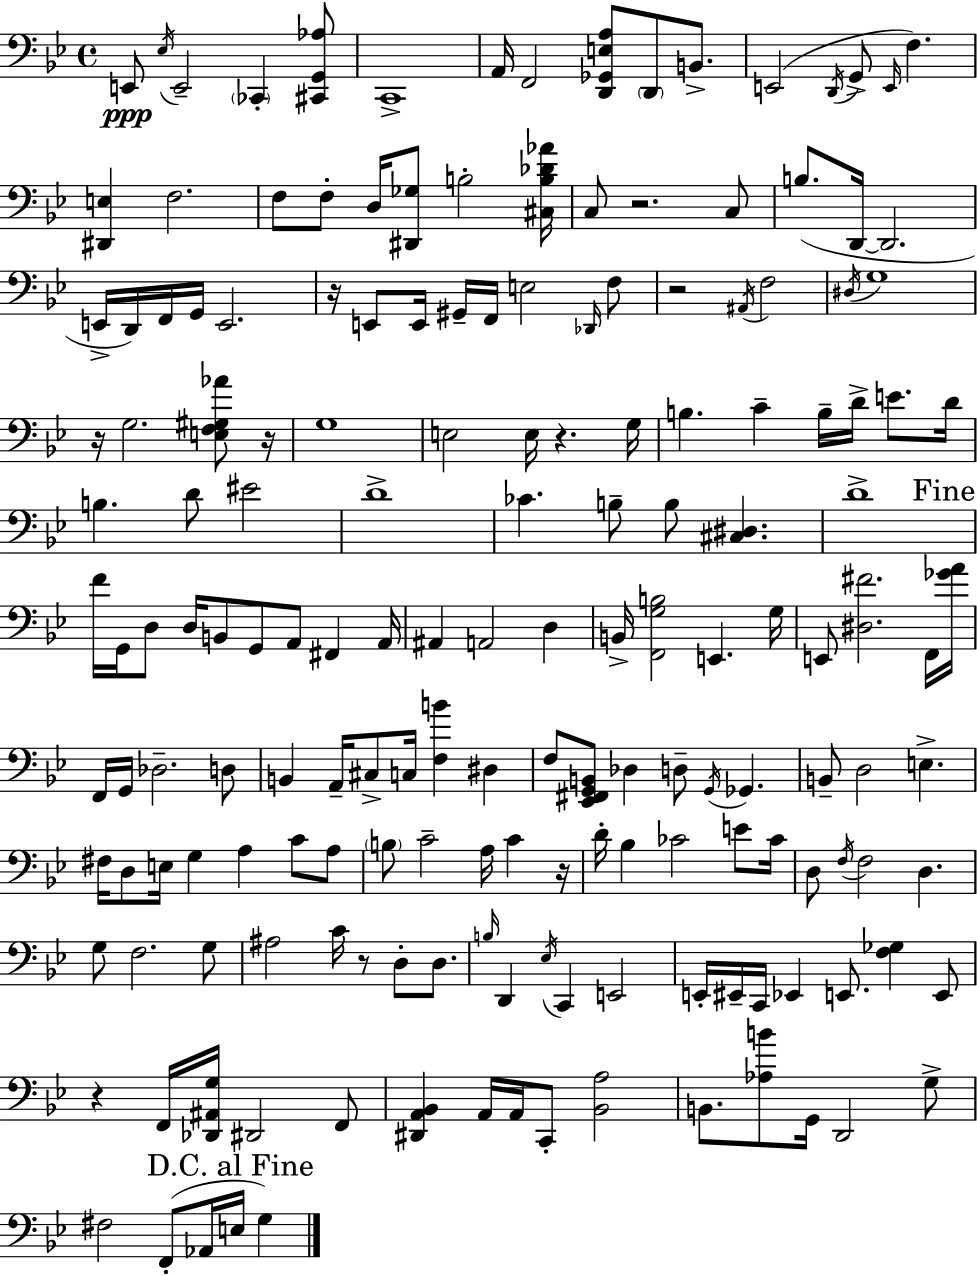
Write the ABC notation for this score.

X:1
T:
M:C
L:1/8
K:Gm clef=bass
!ppp!=E,, {/_E,/2} !tenuto!=E,,4 ._C,,2 [^C,,G,,_A,] | !accent!C,,8 | A,,/2 F,,4 [D,,_G,,=E,A,] D,, !accent!=B,,3/2 | (=E,,4 {/D,,/2} !accent!G,, {=E,,/2} F,3) |
[^D,,=E,]2 F,6 | F, .F, D,/2 [^D,,_G,] .=B,4 [^C,=B,_D_A]/2 | C, z6 C, | (=B,3/2 D,,/2- D,,6 |
!accent!=E,,/2 D,,/2) F,,/2 G,,/2 =E,,6 | z/2 =E,, =E,,/2 !tenuto!^G,,/2 F,,/2 =E,4 {_D,,/2} F, | z4 {/^A,,/2} F,4 | {/^D,/2} G,8 |
z/2 G,6 [=E,F,^G,_A] z/2 | G,8 | =E,4 =E,/2 z3 G,/2 | =B,3 !tenuto!C2 !tenuto!=B,/2 !accent!D/2 =E3/2 D/2 |
=B,3 D ^E4 | !accent!D8 | _C3 !tenuto!=B, =B, [^C,^D,]3 | !accent!D8 "^Fine"|
F/2 G,,/2 D, D,/2 =B,, G,, A,, ^F,,2 A,,/2 | ^A,,2 =A,,4 D,2 | !accent!=B,,/2 [F,,G,=B,]4 =E,,3 G,/2 | =E,, [^D,^F]6 =F,,/2 [_GA]/2 |
F,,/2 G,,/2 !tenuto!_D,6 =D, | =B,,2 !tenuto!A,,/2 !accent!^C, =C,/2 [F,=B]2 ^D,2 | F, [E,,^F,,G,,=B,,] _D,2 !tenuto!=D, {/G,,/2} _G,,3 | !tenuto!=B,, D,4 !accent!=E,3 |
^F,/2 D, =E,/2 G,2 A,2 C A, | =B, !tenuto!C4 A,/2 C2 z/2 | .D/2 B,2 _C4 =E _C/2 | D, {/F,/2} F,4 D,3 |
G, F,6 G, | ^A,4 C/2 z .D, D,3/2 | {=B,/2} D,,2 {/E,/2} C,,2 =E,,4 | .=E,,/2 !tenuto!^E,,/2 C,,/2 _E,,2 =E,,3/2 [F,_G,]2 =E,, |
z2 F,,/2 [_D,,^A,,G,]/2 ^D,,4 F,, | [^D,,A,,B,,]2 A,,/2 A,,/2 .C,, [B,,A,]4 | =B,,3/2 [_A,=B] G,,/2 D,,4 !accent!G, | ^F,4 (.=F,, _A,,/2 =E,/2 G,2) "^D.C. al Fine"|]